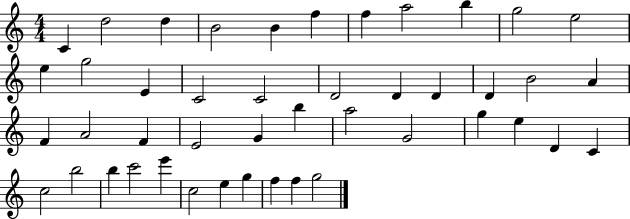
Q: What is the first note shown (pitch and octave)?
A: C4